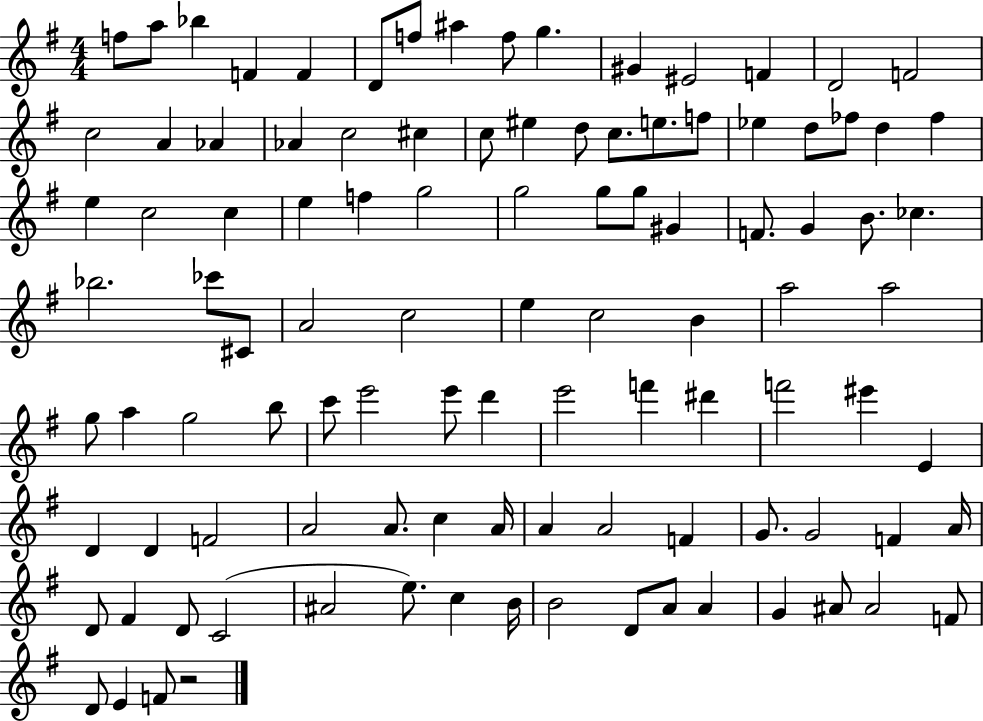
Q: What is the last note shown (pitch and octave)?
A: F4